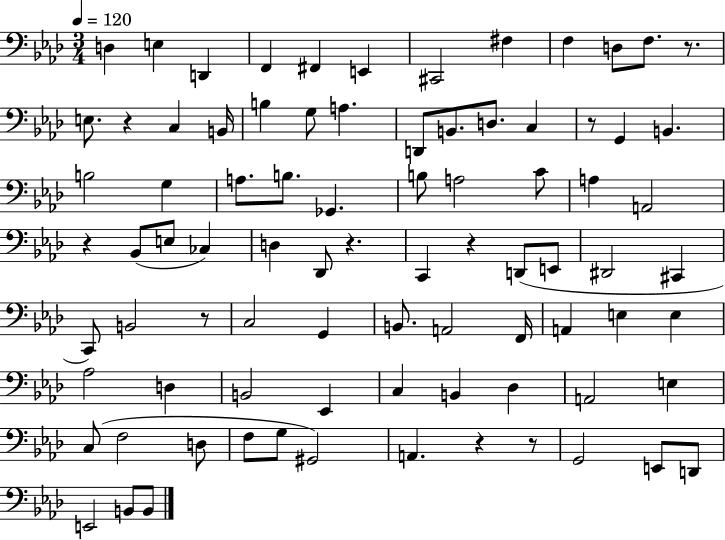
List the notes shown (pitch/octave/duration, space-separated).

D3/q E3/q D2/q F2/q F#2/q E2/q C#2/h F#3/q F3/q D3/e F3/e. R/e. E3/e. R/q C3/q B2/s B3/q G3/e A3/q. D2/e B2/e. D3/e. C3/q R/e G2/q B2/q. B3/h G3/q A3/e. B3/e. Gb2/q. B3/e A3/h C4/e A3/q A2/h R/q Bb2/e E3/e Cb3/q D3/q Db2/e R/q. C2/q R/q D2/e E2/e D#2/h C#2/q C2/e B2/h R/e C3/h G2/q B2/e. A2/h F2/s A2/q E3/q E3/q Ab3/h D3/q B2/h Eb2/q C3/q B2/q Db3/q A2/h E3/q C3/e F3/h D3/e F3/e G3/e G#2/h A2/q. R/q R/e G2/h E2/e D2/e E2/h B2/e B2/e